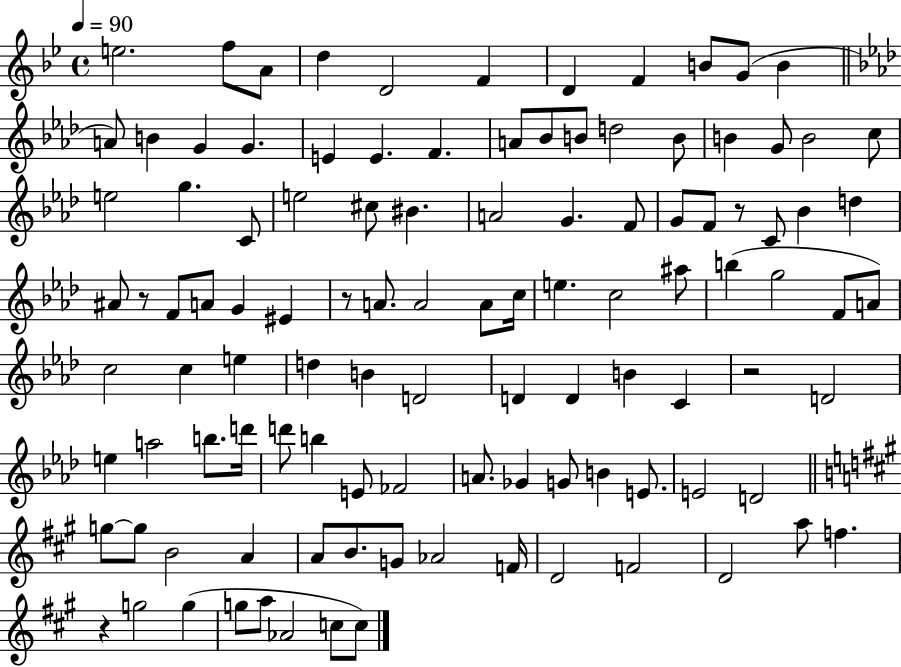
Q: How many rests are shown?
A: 5